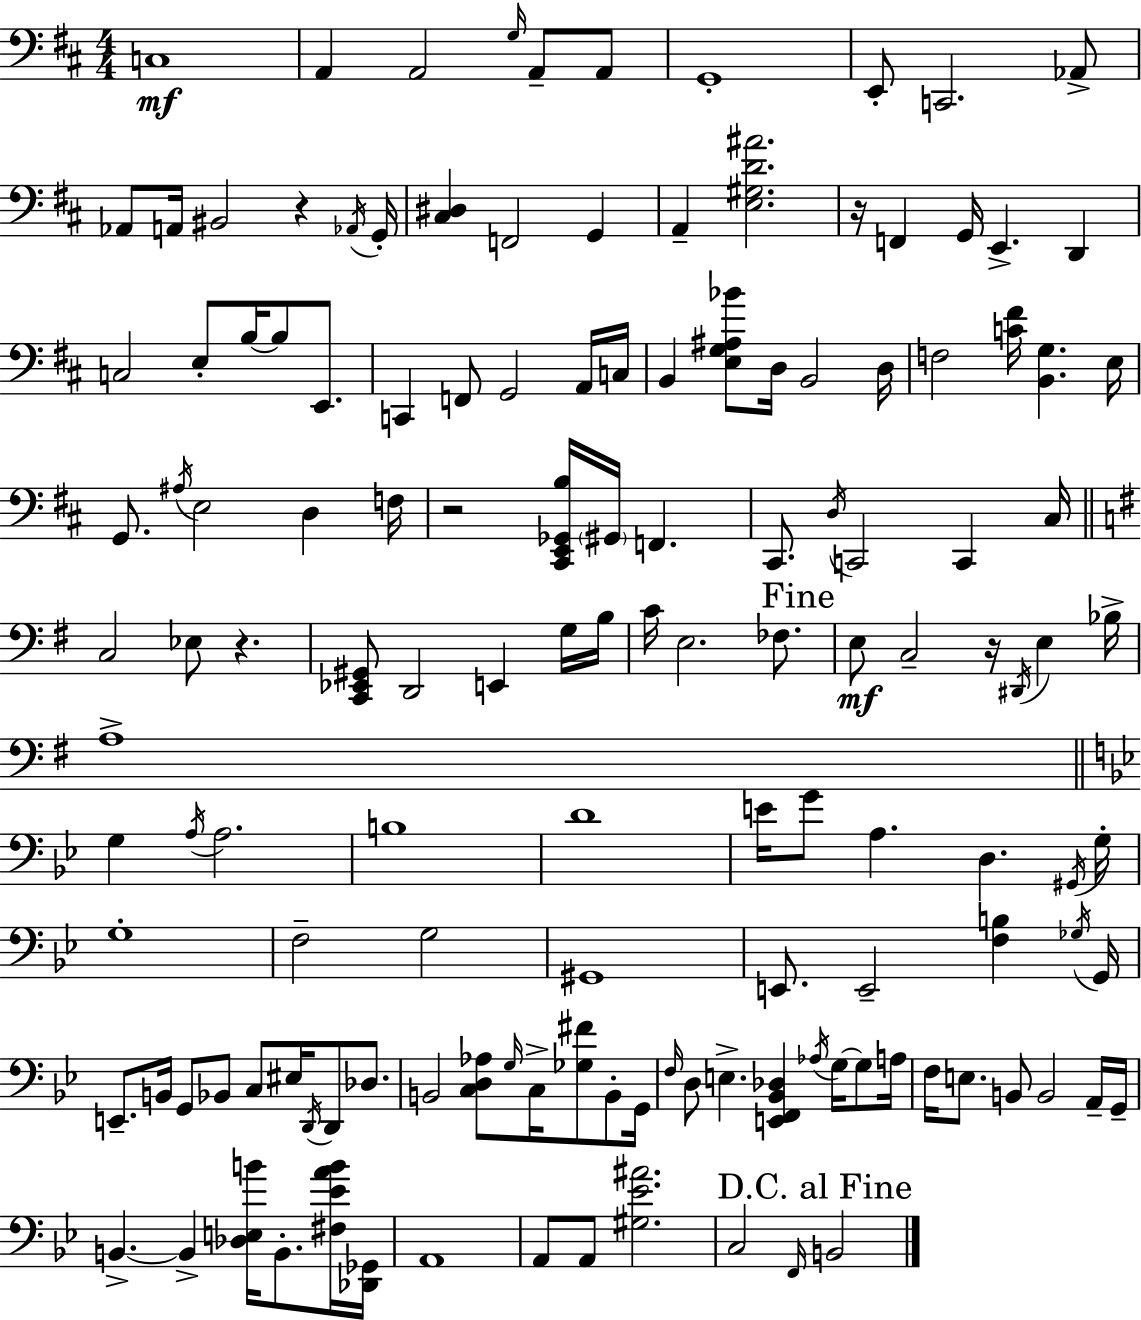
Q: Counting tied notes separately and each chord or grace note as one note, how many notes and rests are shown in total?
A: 140